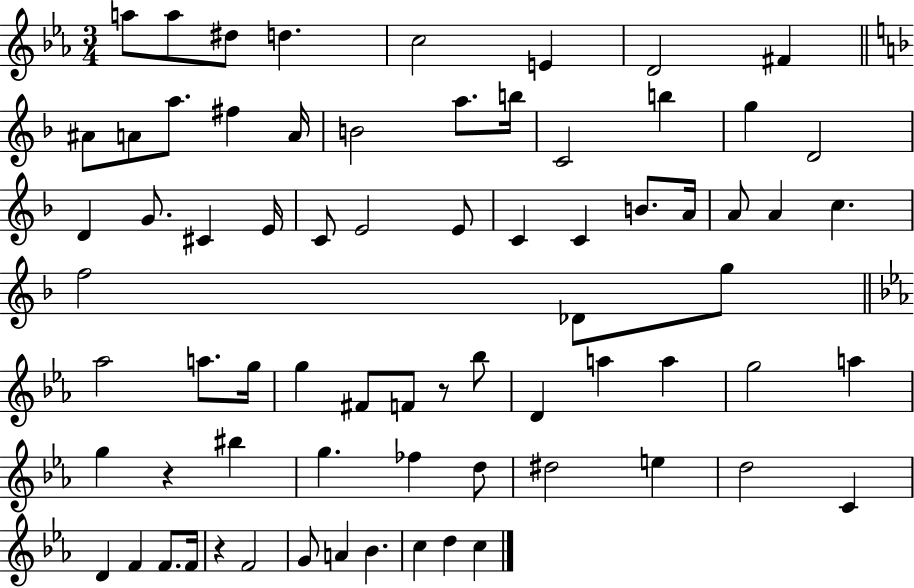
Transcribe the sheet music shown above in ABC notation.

X:1
T:
M:3/4
L:1/8
K:Eb
=a =a ^d =d3 | c4 =E2 | D4 ^F2 ||
K:F
^A =A =a3/2 ^f2 =A/2 | =B4 a3/2 =b/2 | C4 =b2 | g2 D4 |
D2 G3/2 ^C2 E/2 | C E4 E | C2 C2 =B3/2 A/2 | A A2 c3 |
f4 _D g ||
K:Eb
a4 =a3/2 g/2 | g2 ^F =F z b | D2 =a2 =a2 | g4 =a2 |
g2 z2 ^b2 | g3 _f2 d | ^d4 =e2 | d4 C2 |
D2 F2 F3/2 F/2 | z2 F4 | G =A2 B3 | c2 d2 c2 |]